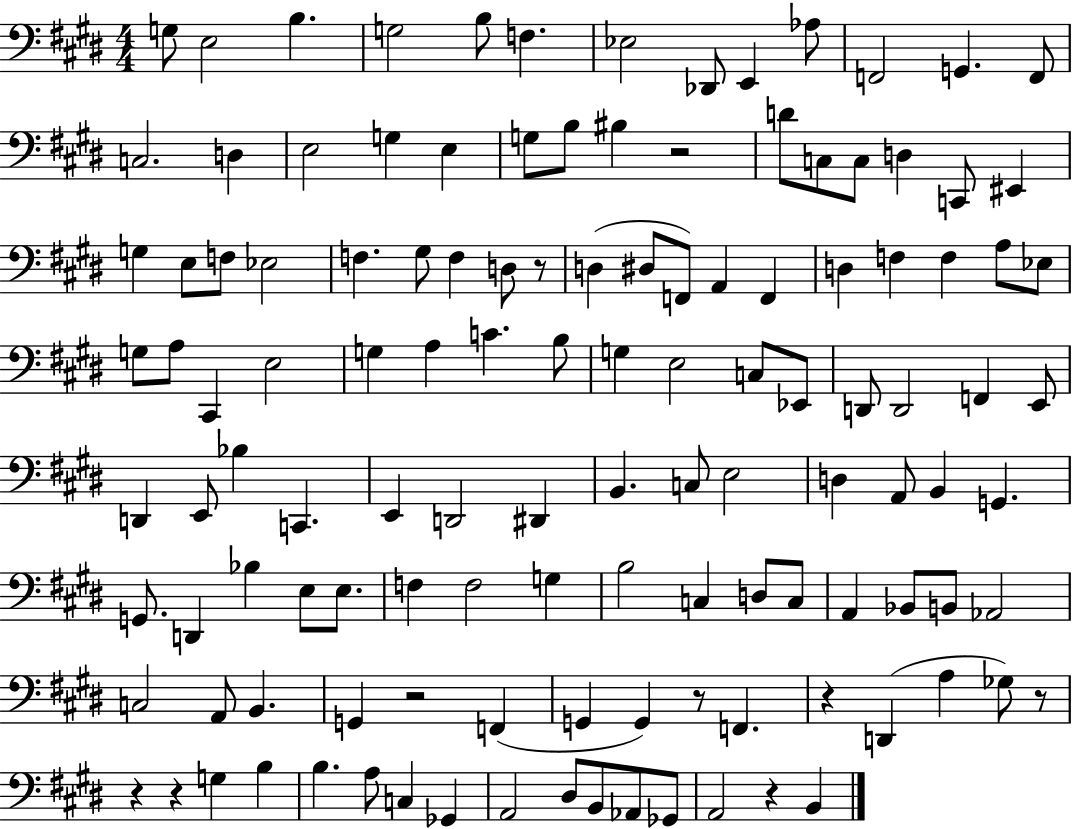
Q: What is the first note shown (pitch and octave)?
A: G3